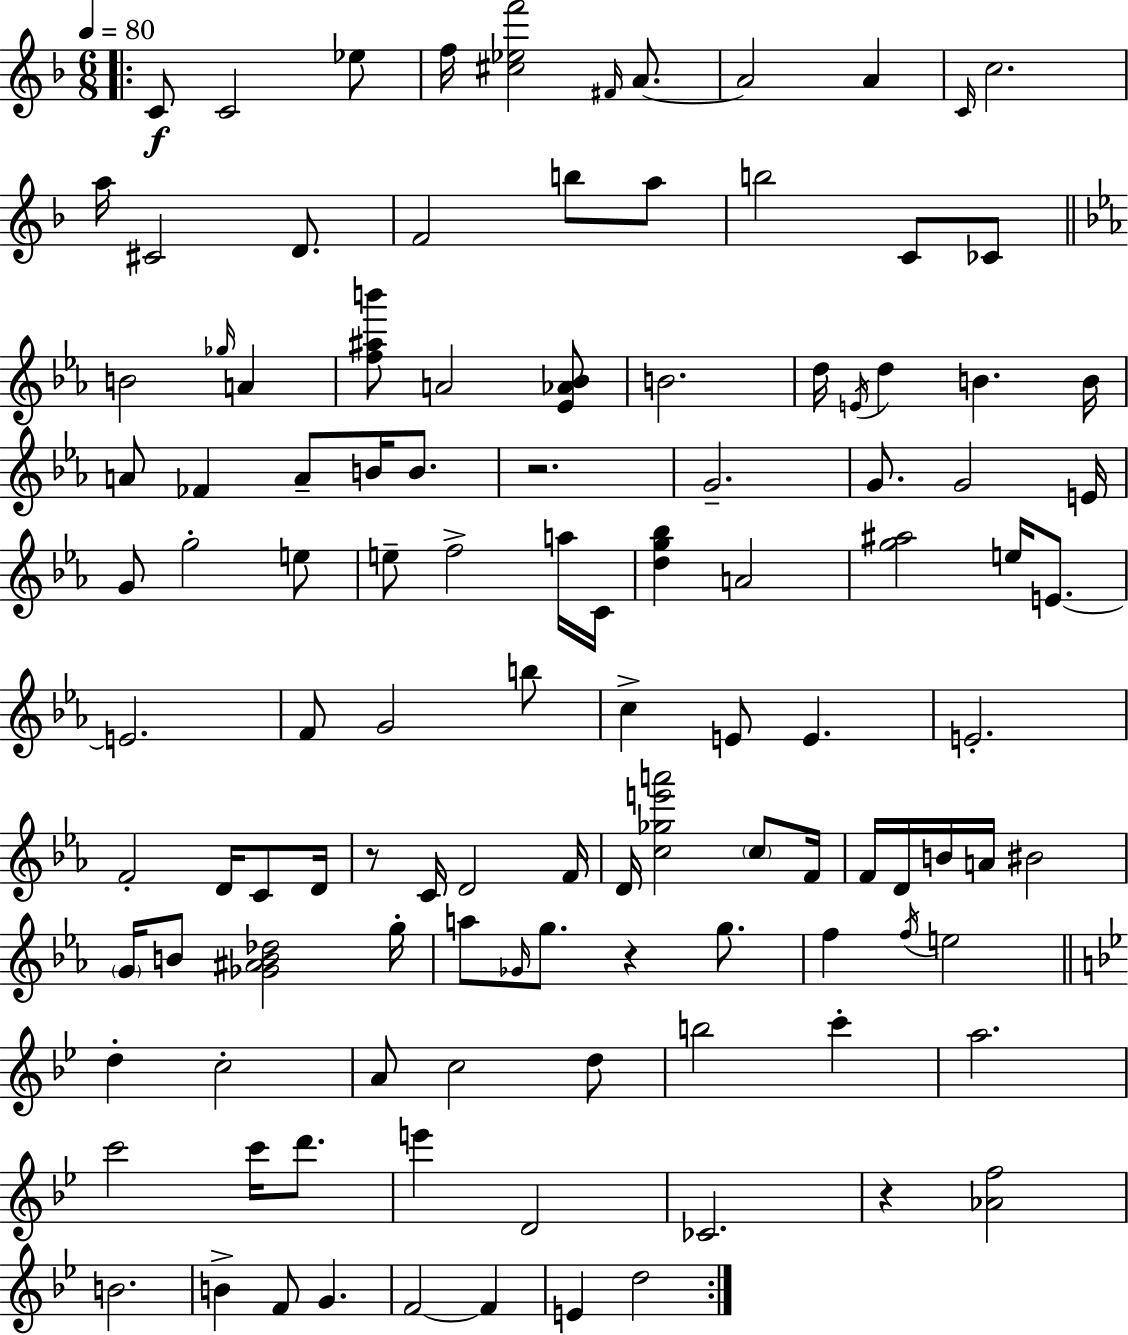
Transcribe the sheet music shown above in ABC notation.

X:1
T:
M:6/8
L:1/8
Q:1/4=80
K:Dm
|: !f!C C4 _e | f/2 [^c_ef']4 {^F/2} A3/2- | A4 A2 | {C/2} c6 |
a/2 ^C4 D3/2 | F4 =b a | =b4 C _C ||
K:Eb
=B4 {_g/2} =A2 | [f^a=b'] =A4 [E_A_B] | =B6 | d/2 {/=E/2} d2 =B3 =B/2 |
=A _F2 !tenuto!=A =B/2 =B3/2 | z6 | !tenuto!G6 | G3/2 G4 =E/2 |
G .g4 =e | !tenuto!=e !accent!f4 =a/2 C/2 | [dgb]2 =A4 | [g^a]4 =e/2 =E3/2- |
=E6 | F G4 =b | !accent!c2 =E =E3 | .=E6 |
.F4 D/2 C D/2 | z C/2 D4 F/2 | D/2 [c_g=e'=a']4 c F/2 | F/2 D/2 =B/2 =A/2 ^B4 |
G/2 =B [_G^A=B_d]4 .=g/2 | =a {_G/2} =g3/2 z2 =g3/2 | f2 {/f/2} =e4 ||
K:Bb
.d2 .c4 | A c4 d | =b4 .c'2 | a6 |
c'4 c'/2 d'3/2 | =e'2 D4 | _C6 | z2 [_Af]4 |
=B6 | !accent!=B2 F G3 | F4- F2 | =E2 d4 :|